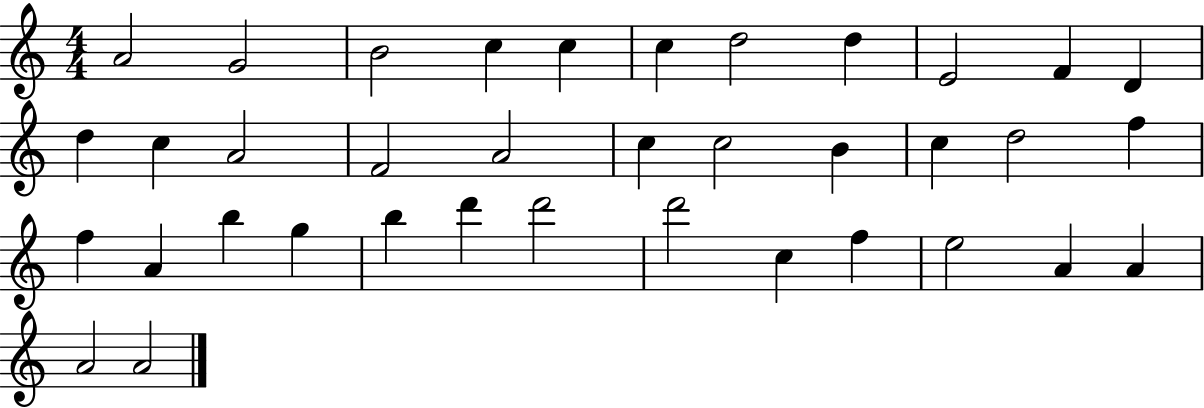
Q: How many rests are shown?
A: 0